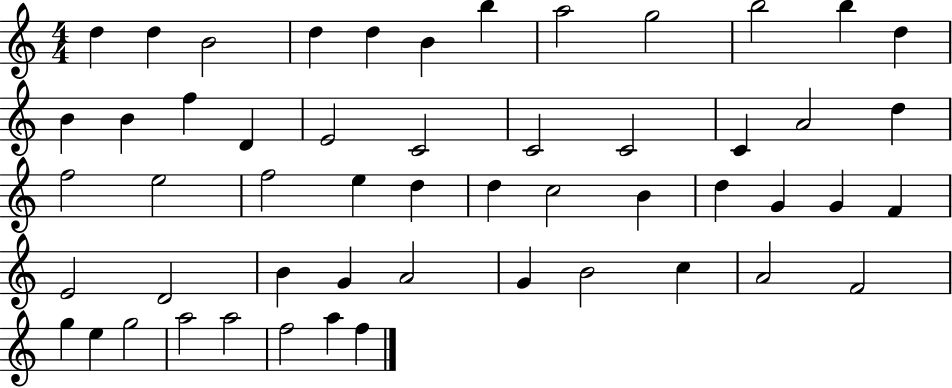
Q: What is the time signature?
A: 4/4